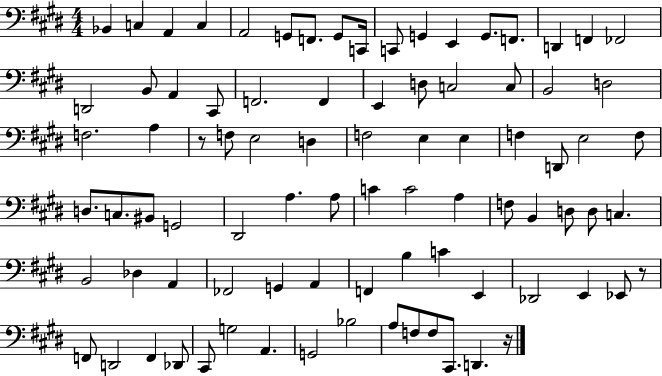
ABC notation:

X:1
T:
M:4/4
L:1/8
K:E clef=bass
_B,,2 =C,2 A,,2 =C,2 | A,,4 =G,, =F,,3/2 =G,, =C,,/2 | =C,, =G,,2 E,,2 =G,,3/2 =F,,3/2 | =D,,2 =F,,2 _F,,4 |
=D,,4 B,, A,,2 C,, | =F,,6 =F,,2 | E,,2 =D, =C,4 =C, | B,,4 =D,4 |
=F,6 A,2 | z =F, E,4 =D,2 | =F,4 E,2 E,2 | =F,2 =D,, E,4 =F, |
=D,3/2 =C,3/2 ^B,, =G,,4 | D,,4 A,3 A, | =C2 =C4 A,2 | =F, B,,2 =D, =D, =C,3 |
B,,4 _D,2 A,,2 | _F,,4 =G,,2 A,,2 | =F,,2 B,2 =C2 E,,2 | _D,,4 E,,2 _E,, z |
=F,, =D,,4 =F,,2 _D,, | C,, =G,4 A,,3 | =G,,4 _B,4 | A, =F, =F, C,,3/2 =D,,3 z/2 |]